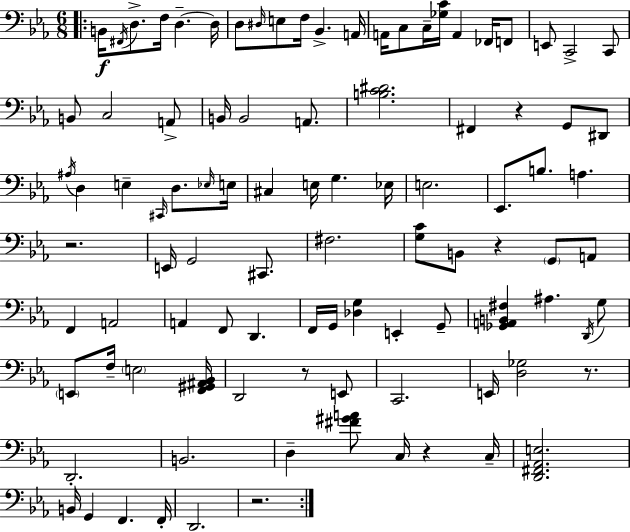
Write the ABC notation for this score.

X:1
T:
M:6/8
L:1/8
K:Eb clef=bass
|: !f!=B,,/2 {/^F,,/2} !accent!D,3/2 =F,/2 !tenuto!D,3- D,/2 | D, {^D,/2} =E, F,/2 !accent!B,,3 =A,,/2 | =A,,/2 C, !tenuto!C,/2 [_G,C]/2 =A,,2 _F,,/2 =F,, | =E,, !accent!C,,4 C,, |
=B,, C,4 !accent!=A,, | =B,,/2 =B,,4 =A,,3/2 | [=B,C^D]6 | ^F,,2 z2 G,, ^D,, |
{/^A,/2} D,2 !tenuto!=E,2 {^C,,/2} D,3/2 {_E,/2} =E,/2 | ^C,2 =E,/2 G,3 _E,/2 | =E,6 | E,,3/2 =B,3/2 =A,3 |
z6 | =E,,/2 G,,4 ^C,,3/2 | ^F,6 | [G,C] =B,, z2 G,, =A,, |
F,,2 =A,,4 | =A,,2 F,, D,,3 | F,,/2 G,,/2 [_D,G,]2 .=E,,2 !tenuto!G,, | [_G,,=A,,=B,,^F,]2 ^A,3 {/D,,/2} =G, |
=E,, !tenuto!F,/2 =E,4 [F,,^G,,^A,,B,,]/2 | D,,4 z =E,, | C,,6 | =E,,/2 [D,_G,]4 z3/2 |
.D,,6 | =B,,6 | !tenuto!D,2 [^F^G=A] C,/2 z2 !tenuto!C,/2 | [D,,^F,,A,,=E,]6 |
=B,,/2 G,,2 F,,3 .F,,/2 | D,,6 | z6 :|